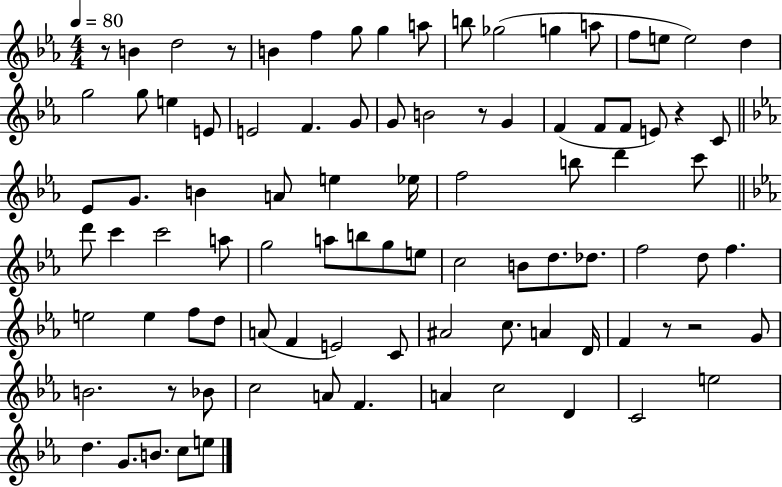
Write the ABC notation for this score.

X:1
T:
M:4/4
L:1/8
Q:1/4=80
K:Eb
z =B2 d4 z | =B2 f2 g g2 =a | =b (_g4 =g2 =a | f =e =e4) d2 |
g4 g =e2 =E | =E4 F3 G | G =B4 z G2 | (F2 F F =E) z2 C ||
K:Eb
E G3/2 =B2 =A =e2 _e/2 | f4 =b d'2 c' ||
K:Cm
d' c'2 c'4 =a | g4 =a =b g =e | c4 =B d3/2 _d3/2 | f4 d f3 |
=e4 =e2 f d | (=A F2 =E4) C | ^A4 c3/2 =A2 D/2 | F2 z z4 G |
=B6 z _B | c4 =A F3 | =A2 c4 D2 | C4 =e4 |
d3 G3/2 =B3/2 c =e |]